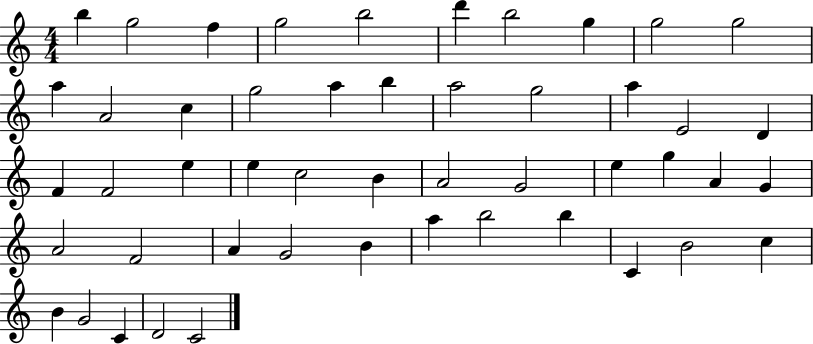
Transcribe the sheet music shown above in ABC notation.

X:1
T:
M:4/4
L:1/8
K:C
b2 g4 f2 | g4 b4 | d'2 b4 g2 | g4 g4 |
a2 A4 c2 | g4 a2 b2 | a4 g4 | a2 E4 D2 |
F2 F4 e2 | e2 c4 B2 | A4 G4 | e2 g2 A2 G2 |
A4 F4 | A2 G4 B2 | a2 b4 b2 | C2 B4 c2 |
B2 G4 C2 | D4 C4 |]